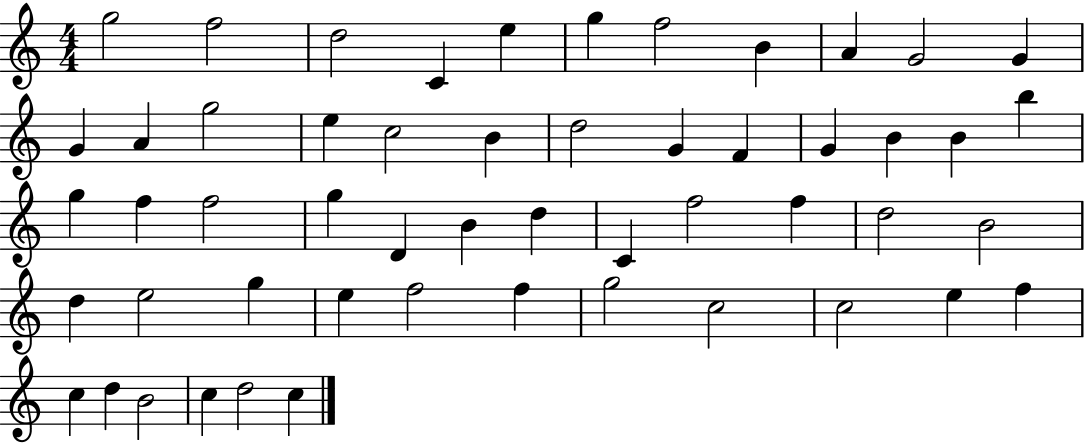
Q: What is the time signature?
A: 4/4